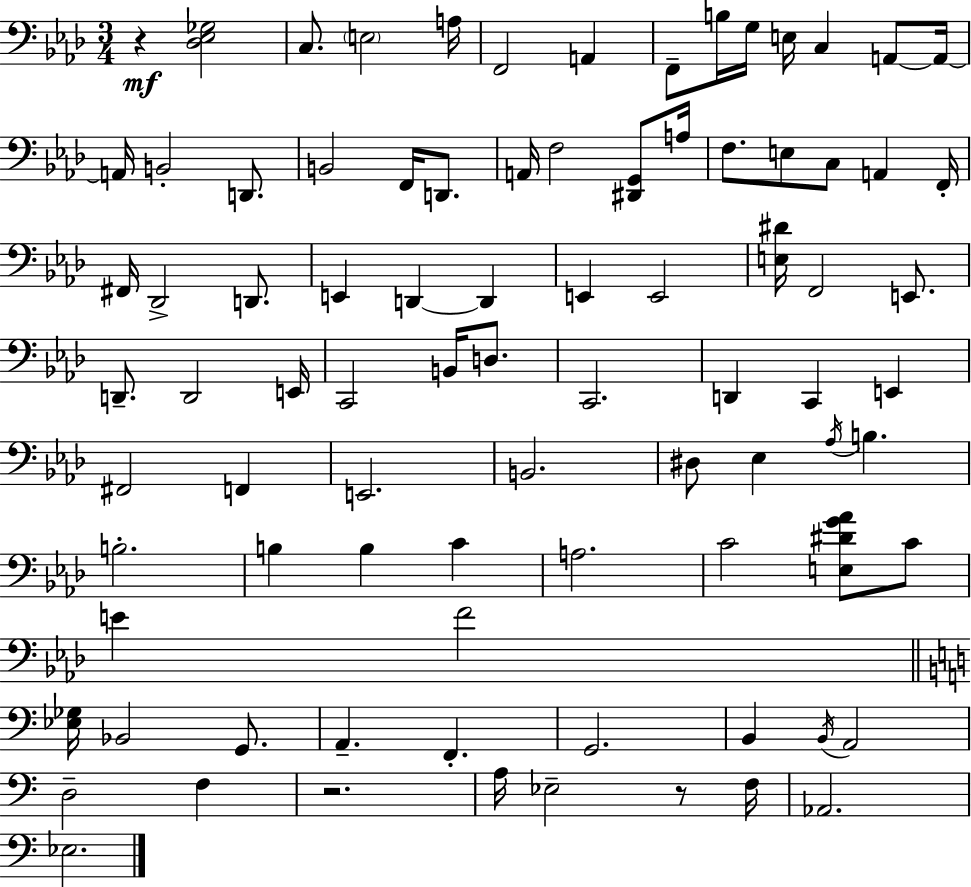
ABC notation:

X:1
T:
M:3/4
L:1/8
K:Ab clef=bass
!mf!z2 [D,E,_G,]4 | C,3/2 =E,4 =A,/2 | F,,4 =A,,2 | !tenuto!F,, =B,/2 G,/2 =E,/2 C,2 =A,,- =A,,/2- |
=A,,/2 .=B,,4 =D,,3/2 | =B,,4 F,,/2 =D,,3/2 | =A,,/2 F,4 [^D,,G,,] =A,/2 | F,3/2 =E, C, =A,,2 .F,,/2 |
^F,,/2 !accent!D,,4 =D,,3/2 | =E,,2 =D,,2- =D,,2 | =E,,2 =E,,4 | [=E,^D]/2 F,,4 =E,,3/2 |
!tenuto!=D,,3/2 =D,,4 =E,,/2 | C,,4 =B,,/2 =D,3/2 | C,,6 | =D,,2 C,,2 =E,,2 |
^F,,4 =F,,2 | =E,,6 | =B,,6 | ^D, E,2 {/A,/2} =B,3 |
.=B,6 | =B,2 =B,2 C2 | =A,6 | C4 [=E,^DGA] C |
=E2 F4 ||
K:C clef=bass
[_E,_G,]/2 _B,,4 =G,,3/2 | !tenuto!A,,3 .F,,3 | G,,6 | B,,2 {/B,,/2} A,,4 |
!tenuto!D,4 F,2 | z6 | A,/2 !tenuto!_E,4 z F,/2 | _A,,6 |
_E,6 |]